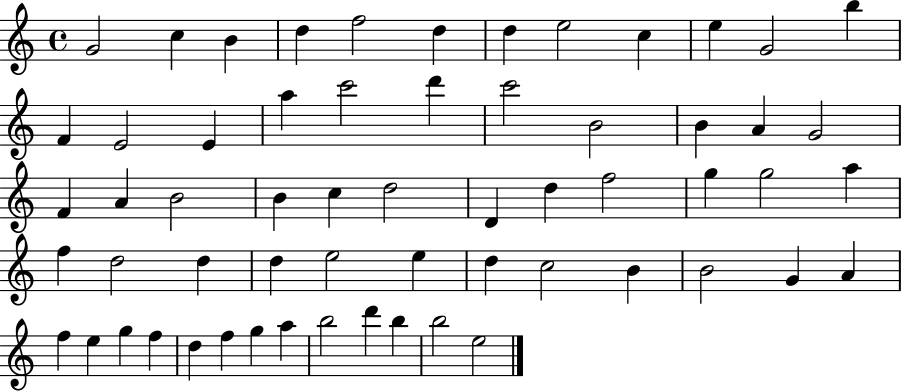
{
  \clef treble
  \time 4/4
  \defaultTimeSignature
  \key c \major
  g'2 c''4 b'4 | d''4 f''2 d''4 | d''4 e''2 c''4 | e''4 g'2 b''4 | \break f'4 e'2 e'4 | a''4 c'''2 d'''4 | c'''2 b'2 | b'4 a'4 g'2 | \break f'4 a'4 b'2 | b'4 c''4 d''2 | d'4 d''4 f''2 | g''4 g''2 a''4 | \break f''4 d''2 d''4 | d''4 e''2 e''4 | d''4 c''2 b'4 | b'2 g'4 a'4 | \break f''4 e''4 g''4 f''4 | d''4 f''4 g''4 a''4 | b''2 d'''4 b''4 | b''2 e''2 | \break \bar "|."
}